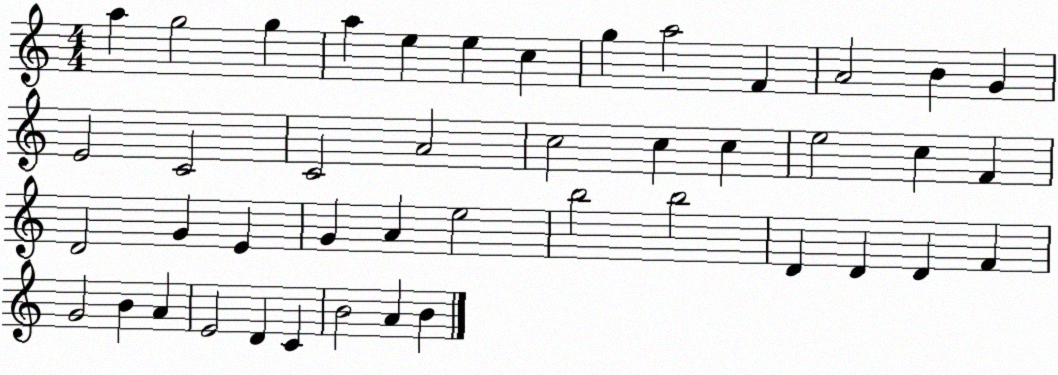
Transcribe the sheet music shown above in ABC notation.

X:1
T:
M:4/4
L:1/8
K:C
a2 g4 g2 | a2 e2 e2 c2 | g2 a4 F2 | A4 B2 G2 |
E4 C4 | C4 A4 | c4 c2 c2 | e4 c2 F2 |
D4 G2 E2 | G2 A2 e4 | b4 b4 | D2 D2 D2 F2 |
G4 B2 A2 | E4 D2 C2 | B4 A2 B2 |]